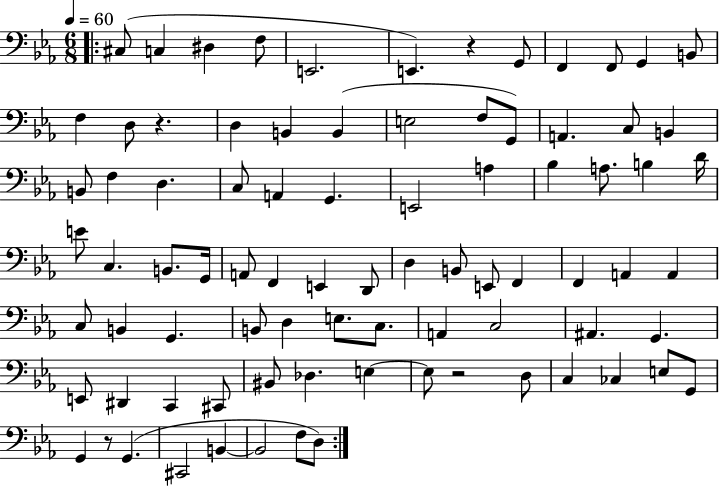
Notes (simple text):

C#3/e C3/q D#3/q F3/e E2/h. E2/q. R/q G2/e F2/q F2/e G2/q B2/e F3/q D3/e R/q. D3/q B2/q B2/q E3/h F3/e G2/e A2/q. C3/e B2/q B2/e F3/q D3/q. C3/e A2/q G2/q. E2/h A3/q Bb3/q A3/e. B3/q D4/s E4/e C3/q. B2/e. G2/s A2/e F2/q E2/q D2/e D3/q B2/e E2/e F2/q F2/q A2/q A2/q C3/e B2/q G2/q. B2/e D3/q E3/e. C3/e. A2/q C3/h A#2/q. G2/q. E2/e D#2/q C2/q C#2/e B#2/e Db3/q. E3/q E3/e R/h D3/e C3/q Cb3/q E3/e G2/e G2/q R/e G2/q. C#2/h B2/q B2/h F3/e D3/e